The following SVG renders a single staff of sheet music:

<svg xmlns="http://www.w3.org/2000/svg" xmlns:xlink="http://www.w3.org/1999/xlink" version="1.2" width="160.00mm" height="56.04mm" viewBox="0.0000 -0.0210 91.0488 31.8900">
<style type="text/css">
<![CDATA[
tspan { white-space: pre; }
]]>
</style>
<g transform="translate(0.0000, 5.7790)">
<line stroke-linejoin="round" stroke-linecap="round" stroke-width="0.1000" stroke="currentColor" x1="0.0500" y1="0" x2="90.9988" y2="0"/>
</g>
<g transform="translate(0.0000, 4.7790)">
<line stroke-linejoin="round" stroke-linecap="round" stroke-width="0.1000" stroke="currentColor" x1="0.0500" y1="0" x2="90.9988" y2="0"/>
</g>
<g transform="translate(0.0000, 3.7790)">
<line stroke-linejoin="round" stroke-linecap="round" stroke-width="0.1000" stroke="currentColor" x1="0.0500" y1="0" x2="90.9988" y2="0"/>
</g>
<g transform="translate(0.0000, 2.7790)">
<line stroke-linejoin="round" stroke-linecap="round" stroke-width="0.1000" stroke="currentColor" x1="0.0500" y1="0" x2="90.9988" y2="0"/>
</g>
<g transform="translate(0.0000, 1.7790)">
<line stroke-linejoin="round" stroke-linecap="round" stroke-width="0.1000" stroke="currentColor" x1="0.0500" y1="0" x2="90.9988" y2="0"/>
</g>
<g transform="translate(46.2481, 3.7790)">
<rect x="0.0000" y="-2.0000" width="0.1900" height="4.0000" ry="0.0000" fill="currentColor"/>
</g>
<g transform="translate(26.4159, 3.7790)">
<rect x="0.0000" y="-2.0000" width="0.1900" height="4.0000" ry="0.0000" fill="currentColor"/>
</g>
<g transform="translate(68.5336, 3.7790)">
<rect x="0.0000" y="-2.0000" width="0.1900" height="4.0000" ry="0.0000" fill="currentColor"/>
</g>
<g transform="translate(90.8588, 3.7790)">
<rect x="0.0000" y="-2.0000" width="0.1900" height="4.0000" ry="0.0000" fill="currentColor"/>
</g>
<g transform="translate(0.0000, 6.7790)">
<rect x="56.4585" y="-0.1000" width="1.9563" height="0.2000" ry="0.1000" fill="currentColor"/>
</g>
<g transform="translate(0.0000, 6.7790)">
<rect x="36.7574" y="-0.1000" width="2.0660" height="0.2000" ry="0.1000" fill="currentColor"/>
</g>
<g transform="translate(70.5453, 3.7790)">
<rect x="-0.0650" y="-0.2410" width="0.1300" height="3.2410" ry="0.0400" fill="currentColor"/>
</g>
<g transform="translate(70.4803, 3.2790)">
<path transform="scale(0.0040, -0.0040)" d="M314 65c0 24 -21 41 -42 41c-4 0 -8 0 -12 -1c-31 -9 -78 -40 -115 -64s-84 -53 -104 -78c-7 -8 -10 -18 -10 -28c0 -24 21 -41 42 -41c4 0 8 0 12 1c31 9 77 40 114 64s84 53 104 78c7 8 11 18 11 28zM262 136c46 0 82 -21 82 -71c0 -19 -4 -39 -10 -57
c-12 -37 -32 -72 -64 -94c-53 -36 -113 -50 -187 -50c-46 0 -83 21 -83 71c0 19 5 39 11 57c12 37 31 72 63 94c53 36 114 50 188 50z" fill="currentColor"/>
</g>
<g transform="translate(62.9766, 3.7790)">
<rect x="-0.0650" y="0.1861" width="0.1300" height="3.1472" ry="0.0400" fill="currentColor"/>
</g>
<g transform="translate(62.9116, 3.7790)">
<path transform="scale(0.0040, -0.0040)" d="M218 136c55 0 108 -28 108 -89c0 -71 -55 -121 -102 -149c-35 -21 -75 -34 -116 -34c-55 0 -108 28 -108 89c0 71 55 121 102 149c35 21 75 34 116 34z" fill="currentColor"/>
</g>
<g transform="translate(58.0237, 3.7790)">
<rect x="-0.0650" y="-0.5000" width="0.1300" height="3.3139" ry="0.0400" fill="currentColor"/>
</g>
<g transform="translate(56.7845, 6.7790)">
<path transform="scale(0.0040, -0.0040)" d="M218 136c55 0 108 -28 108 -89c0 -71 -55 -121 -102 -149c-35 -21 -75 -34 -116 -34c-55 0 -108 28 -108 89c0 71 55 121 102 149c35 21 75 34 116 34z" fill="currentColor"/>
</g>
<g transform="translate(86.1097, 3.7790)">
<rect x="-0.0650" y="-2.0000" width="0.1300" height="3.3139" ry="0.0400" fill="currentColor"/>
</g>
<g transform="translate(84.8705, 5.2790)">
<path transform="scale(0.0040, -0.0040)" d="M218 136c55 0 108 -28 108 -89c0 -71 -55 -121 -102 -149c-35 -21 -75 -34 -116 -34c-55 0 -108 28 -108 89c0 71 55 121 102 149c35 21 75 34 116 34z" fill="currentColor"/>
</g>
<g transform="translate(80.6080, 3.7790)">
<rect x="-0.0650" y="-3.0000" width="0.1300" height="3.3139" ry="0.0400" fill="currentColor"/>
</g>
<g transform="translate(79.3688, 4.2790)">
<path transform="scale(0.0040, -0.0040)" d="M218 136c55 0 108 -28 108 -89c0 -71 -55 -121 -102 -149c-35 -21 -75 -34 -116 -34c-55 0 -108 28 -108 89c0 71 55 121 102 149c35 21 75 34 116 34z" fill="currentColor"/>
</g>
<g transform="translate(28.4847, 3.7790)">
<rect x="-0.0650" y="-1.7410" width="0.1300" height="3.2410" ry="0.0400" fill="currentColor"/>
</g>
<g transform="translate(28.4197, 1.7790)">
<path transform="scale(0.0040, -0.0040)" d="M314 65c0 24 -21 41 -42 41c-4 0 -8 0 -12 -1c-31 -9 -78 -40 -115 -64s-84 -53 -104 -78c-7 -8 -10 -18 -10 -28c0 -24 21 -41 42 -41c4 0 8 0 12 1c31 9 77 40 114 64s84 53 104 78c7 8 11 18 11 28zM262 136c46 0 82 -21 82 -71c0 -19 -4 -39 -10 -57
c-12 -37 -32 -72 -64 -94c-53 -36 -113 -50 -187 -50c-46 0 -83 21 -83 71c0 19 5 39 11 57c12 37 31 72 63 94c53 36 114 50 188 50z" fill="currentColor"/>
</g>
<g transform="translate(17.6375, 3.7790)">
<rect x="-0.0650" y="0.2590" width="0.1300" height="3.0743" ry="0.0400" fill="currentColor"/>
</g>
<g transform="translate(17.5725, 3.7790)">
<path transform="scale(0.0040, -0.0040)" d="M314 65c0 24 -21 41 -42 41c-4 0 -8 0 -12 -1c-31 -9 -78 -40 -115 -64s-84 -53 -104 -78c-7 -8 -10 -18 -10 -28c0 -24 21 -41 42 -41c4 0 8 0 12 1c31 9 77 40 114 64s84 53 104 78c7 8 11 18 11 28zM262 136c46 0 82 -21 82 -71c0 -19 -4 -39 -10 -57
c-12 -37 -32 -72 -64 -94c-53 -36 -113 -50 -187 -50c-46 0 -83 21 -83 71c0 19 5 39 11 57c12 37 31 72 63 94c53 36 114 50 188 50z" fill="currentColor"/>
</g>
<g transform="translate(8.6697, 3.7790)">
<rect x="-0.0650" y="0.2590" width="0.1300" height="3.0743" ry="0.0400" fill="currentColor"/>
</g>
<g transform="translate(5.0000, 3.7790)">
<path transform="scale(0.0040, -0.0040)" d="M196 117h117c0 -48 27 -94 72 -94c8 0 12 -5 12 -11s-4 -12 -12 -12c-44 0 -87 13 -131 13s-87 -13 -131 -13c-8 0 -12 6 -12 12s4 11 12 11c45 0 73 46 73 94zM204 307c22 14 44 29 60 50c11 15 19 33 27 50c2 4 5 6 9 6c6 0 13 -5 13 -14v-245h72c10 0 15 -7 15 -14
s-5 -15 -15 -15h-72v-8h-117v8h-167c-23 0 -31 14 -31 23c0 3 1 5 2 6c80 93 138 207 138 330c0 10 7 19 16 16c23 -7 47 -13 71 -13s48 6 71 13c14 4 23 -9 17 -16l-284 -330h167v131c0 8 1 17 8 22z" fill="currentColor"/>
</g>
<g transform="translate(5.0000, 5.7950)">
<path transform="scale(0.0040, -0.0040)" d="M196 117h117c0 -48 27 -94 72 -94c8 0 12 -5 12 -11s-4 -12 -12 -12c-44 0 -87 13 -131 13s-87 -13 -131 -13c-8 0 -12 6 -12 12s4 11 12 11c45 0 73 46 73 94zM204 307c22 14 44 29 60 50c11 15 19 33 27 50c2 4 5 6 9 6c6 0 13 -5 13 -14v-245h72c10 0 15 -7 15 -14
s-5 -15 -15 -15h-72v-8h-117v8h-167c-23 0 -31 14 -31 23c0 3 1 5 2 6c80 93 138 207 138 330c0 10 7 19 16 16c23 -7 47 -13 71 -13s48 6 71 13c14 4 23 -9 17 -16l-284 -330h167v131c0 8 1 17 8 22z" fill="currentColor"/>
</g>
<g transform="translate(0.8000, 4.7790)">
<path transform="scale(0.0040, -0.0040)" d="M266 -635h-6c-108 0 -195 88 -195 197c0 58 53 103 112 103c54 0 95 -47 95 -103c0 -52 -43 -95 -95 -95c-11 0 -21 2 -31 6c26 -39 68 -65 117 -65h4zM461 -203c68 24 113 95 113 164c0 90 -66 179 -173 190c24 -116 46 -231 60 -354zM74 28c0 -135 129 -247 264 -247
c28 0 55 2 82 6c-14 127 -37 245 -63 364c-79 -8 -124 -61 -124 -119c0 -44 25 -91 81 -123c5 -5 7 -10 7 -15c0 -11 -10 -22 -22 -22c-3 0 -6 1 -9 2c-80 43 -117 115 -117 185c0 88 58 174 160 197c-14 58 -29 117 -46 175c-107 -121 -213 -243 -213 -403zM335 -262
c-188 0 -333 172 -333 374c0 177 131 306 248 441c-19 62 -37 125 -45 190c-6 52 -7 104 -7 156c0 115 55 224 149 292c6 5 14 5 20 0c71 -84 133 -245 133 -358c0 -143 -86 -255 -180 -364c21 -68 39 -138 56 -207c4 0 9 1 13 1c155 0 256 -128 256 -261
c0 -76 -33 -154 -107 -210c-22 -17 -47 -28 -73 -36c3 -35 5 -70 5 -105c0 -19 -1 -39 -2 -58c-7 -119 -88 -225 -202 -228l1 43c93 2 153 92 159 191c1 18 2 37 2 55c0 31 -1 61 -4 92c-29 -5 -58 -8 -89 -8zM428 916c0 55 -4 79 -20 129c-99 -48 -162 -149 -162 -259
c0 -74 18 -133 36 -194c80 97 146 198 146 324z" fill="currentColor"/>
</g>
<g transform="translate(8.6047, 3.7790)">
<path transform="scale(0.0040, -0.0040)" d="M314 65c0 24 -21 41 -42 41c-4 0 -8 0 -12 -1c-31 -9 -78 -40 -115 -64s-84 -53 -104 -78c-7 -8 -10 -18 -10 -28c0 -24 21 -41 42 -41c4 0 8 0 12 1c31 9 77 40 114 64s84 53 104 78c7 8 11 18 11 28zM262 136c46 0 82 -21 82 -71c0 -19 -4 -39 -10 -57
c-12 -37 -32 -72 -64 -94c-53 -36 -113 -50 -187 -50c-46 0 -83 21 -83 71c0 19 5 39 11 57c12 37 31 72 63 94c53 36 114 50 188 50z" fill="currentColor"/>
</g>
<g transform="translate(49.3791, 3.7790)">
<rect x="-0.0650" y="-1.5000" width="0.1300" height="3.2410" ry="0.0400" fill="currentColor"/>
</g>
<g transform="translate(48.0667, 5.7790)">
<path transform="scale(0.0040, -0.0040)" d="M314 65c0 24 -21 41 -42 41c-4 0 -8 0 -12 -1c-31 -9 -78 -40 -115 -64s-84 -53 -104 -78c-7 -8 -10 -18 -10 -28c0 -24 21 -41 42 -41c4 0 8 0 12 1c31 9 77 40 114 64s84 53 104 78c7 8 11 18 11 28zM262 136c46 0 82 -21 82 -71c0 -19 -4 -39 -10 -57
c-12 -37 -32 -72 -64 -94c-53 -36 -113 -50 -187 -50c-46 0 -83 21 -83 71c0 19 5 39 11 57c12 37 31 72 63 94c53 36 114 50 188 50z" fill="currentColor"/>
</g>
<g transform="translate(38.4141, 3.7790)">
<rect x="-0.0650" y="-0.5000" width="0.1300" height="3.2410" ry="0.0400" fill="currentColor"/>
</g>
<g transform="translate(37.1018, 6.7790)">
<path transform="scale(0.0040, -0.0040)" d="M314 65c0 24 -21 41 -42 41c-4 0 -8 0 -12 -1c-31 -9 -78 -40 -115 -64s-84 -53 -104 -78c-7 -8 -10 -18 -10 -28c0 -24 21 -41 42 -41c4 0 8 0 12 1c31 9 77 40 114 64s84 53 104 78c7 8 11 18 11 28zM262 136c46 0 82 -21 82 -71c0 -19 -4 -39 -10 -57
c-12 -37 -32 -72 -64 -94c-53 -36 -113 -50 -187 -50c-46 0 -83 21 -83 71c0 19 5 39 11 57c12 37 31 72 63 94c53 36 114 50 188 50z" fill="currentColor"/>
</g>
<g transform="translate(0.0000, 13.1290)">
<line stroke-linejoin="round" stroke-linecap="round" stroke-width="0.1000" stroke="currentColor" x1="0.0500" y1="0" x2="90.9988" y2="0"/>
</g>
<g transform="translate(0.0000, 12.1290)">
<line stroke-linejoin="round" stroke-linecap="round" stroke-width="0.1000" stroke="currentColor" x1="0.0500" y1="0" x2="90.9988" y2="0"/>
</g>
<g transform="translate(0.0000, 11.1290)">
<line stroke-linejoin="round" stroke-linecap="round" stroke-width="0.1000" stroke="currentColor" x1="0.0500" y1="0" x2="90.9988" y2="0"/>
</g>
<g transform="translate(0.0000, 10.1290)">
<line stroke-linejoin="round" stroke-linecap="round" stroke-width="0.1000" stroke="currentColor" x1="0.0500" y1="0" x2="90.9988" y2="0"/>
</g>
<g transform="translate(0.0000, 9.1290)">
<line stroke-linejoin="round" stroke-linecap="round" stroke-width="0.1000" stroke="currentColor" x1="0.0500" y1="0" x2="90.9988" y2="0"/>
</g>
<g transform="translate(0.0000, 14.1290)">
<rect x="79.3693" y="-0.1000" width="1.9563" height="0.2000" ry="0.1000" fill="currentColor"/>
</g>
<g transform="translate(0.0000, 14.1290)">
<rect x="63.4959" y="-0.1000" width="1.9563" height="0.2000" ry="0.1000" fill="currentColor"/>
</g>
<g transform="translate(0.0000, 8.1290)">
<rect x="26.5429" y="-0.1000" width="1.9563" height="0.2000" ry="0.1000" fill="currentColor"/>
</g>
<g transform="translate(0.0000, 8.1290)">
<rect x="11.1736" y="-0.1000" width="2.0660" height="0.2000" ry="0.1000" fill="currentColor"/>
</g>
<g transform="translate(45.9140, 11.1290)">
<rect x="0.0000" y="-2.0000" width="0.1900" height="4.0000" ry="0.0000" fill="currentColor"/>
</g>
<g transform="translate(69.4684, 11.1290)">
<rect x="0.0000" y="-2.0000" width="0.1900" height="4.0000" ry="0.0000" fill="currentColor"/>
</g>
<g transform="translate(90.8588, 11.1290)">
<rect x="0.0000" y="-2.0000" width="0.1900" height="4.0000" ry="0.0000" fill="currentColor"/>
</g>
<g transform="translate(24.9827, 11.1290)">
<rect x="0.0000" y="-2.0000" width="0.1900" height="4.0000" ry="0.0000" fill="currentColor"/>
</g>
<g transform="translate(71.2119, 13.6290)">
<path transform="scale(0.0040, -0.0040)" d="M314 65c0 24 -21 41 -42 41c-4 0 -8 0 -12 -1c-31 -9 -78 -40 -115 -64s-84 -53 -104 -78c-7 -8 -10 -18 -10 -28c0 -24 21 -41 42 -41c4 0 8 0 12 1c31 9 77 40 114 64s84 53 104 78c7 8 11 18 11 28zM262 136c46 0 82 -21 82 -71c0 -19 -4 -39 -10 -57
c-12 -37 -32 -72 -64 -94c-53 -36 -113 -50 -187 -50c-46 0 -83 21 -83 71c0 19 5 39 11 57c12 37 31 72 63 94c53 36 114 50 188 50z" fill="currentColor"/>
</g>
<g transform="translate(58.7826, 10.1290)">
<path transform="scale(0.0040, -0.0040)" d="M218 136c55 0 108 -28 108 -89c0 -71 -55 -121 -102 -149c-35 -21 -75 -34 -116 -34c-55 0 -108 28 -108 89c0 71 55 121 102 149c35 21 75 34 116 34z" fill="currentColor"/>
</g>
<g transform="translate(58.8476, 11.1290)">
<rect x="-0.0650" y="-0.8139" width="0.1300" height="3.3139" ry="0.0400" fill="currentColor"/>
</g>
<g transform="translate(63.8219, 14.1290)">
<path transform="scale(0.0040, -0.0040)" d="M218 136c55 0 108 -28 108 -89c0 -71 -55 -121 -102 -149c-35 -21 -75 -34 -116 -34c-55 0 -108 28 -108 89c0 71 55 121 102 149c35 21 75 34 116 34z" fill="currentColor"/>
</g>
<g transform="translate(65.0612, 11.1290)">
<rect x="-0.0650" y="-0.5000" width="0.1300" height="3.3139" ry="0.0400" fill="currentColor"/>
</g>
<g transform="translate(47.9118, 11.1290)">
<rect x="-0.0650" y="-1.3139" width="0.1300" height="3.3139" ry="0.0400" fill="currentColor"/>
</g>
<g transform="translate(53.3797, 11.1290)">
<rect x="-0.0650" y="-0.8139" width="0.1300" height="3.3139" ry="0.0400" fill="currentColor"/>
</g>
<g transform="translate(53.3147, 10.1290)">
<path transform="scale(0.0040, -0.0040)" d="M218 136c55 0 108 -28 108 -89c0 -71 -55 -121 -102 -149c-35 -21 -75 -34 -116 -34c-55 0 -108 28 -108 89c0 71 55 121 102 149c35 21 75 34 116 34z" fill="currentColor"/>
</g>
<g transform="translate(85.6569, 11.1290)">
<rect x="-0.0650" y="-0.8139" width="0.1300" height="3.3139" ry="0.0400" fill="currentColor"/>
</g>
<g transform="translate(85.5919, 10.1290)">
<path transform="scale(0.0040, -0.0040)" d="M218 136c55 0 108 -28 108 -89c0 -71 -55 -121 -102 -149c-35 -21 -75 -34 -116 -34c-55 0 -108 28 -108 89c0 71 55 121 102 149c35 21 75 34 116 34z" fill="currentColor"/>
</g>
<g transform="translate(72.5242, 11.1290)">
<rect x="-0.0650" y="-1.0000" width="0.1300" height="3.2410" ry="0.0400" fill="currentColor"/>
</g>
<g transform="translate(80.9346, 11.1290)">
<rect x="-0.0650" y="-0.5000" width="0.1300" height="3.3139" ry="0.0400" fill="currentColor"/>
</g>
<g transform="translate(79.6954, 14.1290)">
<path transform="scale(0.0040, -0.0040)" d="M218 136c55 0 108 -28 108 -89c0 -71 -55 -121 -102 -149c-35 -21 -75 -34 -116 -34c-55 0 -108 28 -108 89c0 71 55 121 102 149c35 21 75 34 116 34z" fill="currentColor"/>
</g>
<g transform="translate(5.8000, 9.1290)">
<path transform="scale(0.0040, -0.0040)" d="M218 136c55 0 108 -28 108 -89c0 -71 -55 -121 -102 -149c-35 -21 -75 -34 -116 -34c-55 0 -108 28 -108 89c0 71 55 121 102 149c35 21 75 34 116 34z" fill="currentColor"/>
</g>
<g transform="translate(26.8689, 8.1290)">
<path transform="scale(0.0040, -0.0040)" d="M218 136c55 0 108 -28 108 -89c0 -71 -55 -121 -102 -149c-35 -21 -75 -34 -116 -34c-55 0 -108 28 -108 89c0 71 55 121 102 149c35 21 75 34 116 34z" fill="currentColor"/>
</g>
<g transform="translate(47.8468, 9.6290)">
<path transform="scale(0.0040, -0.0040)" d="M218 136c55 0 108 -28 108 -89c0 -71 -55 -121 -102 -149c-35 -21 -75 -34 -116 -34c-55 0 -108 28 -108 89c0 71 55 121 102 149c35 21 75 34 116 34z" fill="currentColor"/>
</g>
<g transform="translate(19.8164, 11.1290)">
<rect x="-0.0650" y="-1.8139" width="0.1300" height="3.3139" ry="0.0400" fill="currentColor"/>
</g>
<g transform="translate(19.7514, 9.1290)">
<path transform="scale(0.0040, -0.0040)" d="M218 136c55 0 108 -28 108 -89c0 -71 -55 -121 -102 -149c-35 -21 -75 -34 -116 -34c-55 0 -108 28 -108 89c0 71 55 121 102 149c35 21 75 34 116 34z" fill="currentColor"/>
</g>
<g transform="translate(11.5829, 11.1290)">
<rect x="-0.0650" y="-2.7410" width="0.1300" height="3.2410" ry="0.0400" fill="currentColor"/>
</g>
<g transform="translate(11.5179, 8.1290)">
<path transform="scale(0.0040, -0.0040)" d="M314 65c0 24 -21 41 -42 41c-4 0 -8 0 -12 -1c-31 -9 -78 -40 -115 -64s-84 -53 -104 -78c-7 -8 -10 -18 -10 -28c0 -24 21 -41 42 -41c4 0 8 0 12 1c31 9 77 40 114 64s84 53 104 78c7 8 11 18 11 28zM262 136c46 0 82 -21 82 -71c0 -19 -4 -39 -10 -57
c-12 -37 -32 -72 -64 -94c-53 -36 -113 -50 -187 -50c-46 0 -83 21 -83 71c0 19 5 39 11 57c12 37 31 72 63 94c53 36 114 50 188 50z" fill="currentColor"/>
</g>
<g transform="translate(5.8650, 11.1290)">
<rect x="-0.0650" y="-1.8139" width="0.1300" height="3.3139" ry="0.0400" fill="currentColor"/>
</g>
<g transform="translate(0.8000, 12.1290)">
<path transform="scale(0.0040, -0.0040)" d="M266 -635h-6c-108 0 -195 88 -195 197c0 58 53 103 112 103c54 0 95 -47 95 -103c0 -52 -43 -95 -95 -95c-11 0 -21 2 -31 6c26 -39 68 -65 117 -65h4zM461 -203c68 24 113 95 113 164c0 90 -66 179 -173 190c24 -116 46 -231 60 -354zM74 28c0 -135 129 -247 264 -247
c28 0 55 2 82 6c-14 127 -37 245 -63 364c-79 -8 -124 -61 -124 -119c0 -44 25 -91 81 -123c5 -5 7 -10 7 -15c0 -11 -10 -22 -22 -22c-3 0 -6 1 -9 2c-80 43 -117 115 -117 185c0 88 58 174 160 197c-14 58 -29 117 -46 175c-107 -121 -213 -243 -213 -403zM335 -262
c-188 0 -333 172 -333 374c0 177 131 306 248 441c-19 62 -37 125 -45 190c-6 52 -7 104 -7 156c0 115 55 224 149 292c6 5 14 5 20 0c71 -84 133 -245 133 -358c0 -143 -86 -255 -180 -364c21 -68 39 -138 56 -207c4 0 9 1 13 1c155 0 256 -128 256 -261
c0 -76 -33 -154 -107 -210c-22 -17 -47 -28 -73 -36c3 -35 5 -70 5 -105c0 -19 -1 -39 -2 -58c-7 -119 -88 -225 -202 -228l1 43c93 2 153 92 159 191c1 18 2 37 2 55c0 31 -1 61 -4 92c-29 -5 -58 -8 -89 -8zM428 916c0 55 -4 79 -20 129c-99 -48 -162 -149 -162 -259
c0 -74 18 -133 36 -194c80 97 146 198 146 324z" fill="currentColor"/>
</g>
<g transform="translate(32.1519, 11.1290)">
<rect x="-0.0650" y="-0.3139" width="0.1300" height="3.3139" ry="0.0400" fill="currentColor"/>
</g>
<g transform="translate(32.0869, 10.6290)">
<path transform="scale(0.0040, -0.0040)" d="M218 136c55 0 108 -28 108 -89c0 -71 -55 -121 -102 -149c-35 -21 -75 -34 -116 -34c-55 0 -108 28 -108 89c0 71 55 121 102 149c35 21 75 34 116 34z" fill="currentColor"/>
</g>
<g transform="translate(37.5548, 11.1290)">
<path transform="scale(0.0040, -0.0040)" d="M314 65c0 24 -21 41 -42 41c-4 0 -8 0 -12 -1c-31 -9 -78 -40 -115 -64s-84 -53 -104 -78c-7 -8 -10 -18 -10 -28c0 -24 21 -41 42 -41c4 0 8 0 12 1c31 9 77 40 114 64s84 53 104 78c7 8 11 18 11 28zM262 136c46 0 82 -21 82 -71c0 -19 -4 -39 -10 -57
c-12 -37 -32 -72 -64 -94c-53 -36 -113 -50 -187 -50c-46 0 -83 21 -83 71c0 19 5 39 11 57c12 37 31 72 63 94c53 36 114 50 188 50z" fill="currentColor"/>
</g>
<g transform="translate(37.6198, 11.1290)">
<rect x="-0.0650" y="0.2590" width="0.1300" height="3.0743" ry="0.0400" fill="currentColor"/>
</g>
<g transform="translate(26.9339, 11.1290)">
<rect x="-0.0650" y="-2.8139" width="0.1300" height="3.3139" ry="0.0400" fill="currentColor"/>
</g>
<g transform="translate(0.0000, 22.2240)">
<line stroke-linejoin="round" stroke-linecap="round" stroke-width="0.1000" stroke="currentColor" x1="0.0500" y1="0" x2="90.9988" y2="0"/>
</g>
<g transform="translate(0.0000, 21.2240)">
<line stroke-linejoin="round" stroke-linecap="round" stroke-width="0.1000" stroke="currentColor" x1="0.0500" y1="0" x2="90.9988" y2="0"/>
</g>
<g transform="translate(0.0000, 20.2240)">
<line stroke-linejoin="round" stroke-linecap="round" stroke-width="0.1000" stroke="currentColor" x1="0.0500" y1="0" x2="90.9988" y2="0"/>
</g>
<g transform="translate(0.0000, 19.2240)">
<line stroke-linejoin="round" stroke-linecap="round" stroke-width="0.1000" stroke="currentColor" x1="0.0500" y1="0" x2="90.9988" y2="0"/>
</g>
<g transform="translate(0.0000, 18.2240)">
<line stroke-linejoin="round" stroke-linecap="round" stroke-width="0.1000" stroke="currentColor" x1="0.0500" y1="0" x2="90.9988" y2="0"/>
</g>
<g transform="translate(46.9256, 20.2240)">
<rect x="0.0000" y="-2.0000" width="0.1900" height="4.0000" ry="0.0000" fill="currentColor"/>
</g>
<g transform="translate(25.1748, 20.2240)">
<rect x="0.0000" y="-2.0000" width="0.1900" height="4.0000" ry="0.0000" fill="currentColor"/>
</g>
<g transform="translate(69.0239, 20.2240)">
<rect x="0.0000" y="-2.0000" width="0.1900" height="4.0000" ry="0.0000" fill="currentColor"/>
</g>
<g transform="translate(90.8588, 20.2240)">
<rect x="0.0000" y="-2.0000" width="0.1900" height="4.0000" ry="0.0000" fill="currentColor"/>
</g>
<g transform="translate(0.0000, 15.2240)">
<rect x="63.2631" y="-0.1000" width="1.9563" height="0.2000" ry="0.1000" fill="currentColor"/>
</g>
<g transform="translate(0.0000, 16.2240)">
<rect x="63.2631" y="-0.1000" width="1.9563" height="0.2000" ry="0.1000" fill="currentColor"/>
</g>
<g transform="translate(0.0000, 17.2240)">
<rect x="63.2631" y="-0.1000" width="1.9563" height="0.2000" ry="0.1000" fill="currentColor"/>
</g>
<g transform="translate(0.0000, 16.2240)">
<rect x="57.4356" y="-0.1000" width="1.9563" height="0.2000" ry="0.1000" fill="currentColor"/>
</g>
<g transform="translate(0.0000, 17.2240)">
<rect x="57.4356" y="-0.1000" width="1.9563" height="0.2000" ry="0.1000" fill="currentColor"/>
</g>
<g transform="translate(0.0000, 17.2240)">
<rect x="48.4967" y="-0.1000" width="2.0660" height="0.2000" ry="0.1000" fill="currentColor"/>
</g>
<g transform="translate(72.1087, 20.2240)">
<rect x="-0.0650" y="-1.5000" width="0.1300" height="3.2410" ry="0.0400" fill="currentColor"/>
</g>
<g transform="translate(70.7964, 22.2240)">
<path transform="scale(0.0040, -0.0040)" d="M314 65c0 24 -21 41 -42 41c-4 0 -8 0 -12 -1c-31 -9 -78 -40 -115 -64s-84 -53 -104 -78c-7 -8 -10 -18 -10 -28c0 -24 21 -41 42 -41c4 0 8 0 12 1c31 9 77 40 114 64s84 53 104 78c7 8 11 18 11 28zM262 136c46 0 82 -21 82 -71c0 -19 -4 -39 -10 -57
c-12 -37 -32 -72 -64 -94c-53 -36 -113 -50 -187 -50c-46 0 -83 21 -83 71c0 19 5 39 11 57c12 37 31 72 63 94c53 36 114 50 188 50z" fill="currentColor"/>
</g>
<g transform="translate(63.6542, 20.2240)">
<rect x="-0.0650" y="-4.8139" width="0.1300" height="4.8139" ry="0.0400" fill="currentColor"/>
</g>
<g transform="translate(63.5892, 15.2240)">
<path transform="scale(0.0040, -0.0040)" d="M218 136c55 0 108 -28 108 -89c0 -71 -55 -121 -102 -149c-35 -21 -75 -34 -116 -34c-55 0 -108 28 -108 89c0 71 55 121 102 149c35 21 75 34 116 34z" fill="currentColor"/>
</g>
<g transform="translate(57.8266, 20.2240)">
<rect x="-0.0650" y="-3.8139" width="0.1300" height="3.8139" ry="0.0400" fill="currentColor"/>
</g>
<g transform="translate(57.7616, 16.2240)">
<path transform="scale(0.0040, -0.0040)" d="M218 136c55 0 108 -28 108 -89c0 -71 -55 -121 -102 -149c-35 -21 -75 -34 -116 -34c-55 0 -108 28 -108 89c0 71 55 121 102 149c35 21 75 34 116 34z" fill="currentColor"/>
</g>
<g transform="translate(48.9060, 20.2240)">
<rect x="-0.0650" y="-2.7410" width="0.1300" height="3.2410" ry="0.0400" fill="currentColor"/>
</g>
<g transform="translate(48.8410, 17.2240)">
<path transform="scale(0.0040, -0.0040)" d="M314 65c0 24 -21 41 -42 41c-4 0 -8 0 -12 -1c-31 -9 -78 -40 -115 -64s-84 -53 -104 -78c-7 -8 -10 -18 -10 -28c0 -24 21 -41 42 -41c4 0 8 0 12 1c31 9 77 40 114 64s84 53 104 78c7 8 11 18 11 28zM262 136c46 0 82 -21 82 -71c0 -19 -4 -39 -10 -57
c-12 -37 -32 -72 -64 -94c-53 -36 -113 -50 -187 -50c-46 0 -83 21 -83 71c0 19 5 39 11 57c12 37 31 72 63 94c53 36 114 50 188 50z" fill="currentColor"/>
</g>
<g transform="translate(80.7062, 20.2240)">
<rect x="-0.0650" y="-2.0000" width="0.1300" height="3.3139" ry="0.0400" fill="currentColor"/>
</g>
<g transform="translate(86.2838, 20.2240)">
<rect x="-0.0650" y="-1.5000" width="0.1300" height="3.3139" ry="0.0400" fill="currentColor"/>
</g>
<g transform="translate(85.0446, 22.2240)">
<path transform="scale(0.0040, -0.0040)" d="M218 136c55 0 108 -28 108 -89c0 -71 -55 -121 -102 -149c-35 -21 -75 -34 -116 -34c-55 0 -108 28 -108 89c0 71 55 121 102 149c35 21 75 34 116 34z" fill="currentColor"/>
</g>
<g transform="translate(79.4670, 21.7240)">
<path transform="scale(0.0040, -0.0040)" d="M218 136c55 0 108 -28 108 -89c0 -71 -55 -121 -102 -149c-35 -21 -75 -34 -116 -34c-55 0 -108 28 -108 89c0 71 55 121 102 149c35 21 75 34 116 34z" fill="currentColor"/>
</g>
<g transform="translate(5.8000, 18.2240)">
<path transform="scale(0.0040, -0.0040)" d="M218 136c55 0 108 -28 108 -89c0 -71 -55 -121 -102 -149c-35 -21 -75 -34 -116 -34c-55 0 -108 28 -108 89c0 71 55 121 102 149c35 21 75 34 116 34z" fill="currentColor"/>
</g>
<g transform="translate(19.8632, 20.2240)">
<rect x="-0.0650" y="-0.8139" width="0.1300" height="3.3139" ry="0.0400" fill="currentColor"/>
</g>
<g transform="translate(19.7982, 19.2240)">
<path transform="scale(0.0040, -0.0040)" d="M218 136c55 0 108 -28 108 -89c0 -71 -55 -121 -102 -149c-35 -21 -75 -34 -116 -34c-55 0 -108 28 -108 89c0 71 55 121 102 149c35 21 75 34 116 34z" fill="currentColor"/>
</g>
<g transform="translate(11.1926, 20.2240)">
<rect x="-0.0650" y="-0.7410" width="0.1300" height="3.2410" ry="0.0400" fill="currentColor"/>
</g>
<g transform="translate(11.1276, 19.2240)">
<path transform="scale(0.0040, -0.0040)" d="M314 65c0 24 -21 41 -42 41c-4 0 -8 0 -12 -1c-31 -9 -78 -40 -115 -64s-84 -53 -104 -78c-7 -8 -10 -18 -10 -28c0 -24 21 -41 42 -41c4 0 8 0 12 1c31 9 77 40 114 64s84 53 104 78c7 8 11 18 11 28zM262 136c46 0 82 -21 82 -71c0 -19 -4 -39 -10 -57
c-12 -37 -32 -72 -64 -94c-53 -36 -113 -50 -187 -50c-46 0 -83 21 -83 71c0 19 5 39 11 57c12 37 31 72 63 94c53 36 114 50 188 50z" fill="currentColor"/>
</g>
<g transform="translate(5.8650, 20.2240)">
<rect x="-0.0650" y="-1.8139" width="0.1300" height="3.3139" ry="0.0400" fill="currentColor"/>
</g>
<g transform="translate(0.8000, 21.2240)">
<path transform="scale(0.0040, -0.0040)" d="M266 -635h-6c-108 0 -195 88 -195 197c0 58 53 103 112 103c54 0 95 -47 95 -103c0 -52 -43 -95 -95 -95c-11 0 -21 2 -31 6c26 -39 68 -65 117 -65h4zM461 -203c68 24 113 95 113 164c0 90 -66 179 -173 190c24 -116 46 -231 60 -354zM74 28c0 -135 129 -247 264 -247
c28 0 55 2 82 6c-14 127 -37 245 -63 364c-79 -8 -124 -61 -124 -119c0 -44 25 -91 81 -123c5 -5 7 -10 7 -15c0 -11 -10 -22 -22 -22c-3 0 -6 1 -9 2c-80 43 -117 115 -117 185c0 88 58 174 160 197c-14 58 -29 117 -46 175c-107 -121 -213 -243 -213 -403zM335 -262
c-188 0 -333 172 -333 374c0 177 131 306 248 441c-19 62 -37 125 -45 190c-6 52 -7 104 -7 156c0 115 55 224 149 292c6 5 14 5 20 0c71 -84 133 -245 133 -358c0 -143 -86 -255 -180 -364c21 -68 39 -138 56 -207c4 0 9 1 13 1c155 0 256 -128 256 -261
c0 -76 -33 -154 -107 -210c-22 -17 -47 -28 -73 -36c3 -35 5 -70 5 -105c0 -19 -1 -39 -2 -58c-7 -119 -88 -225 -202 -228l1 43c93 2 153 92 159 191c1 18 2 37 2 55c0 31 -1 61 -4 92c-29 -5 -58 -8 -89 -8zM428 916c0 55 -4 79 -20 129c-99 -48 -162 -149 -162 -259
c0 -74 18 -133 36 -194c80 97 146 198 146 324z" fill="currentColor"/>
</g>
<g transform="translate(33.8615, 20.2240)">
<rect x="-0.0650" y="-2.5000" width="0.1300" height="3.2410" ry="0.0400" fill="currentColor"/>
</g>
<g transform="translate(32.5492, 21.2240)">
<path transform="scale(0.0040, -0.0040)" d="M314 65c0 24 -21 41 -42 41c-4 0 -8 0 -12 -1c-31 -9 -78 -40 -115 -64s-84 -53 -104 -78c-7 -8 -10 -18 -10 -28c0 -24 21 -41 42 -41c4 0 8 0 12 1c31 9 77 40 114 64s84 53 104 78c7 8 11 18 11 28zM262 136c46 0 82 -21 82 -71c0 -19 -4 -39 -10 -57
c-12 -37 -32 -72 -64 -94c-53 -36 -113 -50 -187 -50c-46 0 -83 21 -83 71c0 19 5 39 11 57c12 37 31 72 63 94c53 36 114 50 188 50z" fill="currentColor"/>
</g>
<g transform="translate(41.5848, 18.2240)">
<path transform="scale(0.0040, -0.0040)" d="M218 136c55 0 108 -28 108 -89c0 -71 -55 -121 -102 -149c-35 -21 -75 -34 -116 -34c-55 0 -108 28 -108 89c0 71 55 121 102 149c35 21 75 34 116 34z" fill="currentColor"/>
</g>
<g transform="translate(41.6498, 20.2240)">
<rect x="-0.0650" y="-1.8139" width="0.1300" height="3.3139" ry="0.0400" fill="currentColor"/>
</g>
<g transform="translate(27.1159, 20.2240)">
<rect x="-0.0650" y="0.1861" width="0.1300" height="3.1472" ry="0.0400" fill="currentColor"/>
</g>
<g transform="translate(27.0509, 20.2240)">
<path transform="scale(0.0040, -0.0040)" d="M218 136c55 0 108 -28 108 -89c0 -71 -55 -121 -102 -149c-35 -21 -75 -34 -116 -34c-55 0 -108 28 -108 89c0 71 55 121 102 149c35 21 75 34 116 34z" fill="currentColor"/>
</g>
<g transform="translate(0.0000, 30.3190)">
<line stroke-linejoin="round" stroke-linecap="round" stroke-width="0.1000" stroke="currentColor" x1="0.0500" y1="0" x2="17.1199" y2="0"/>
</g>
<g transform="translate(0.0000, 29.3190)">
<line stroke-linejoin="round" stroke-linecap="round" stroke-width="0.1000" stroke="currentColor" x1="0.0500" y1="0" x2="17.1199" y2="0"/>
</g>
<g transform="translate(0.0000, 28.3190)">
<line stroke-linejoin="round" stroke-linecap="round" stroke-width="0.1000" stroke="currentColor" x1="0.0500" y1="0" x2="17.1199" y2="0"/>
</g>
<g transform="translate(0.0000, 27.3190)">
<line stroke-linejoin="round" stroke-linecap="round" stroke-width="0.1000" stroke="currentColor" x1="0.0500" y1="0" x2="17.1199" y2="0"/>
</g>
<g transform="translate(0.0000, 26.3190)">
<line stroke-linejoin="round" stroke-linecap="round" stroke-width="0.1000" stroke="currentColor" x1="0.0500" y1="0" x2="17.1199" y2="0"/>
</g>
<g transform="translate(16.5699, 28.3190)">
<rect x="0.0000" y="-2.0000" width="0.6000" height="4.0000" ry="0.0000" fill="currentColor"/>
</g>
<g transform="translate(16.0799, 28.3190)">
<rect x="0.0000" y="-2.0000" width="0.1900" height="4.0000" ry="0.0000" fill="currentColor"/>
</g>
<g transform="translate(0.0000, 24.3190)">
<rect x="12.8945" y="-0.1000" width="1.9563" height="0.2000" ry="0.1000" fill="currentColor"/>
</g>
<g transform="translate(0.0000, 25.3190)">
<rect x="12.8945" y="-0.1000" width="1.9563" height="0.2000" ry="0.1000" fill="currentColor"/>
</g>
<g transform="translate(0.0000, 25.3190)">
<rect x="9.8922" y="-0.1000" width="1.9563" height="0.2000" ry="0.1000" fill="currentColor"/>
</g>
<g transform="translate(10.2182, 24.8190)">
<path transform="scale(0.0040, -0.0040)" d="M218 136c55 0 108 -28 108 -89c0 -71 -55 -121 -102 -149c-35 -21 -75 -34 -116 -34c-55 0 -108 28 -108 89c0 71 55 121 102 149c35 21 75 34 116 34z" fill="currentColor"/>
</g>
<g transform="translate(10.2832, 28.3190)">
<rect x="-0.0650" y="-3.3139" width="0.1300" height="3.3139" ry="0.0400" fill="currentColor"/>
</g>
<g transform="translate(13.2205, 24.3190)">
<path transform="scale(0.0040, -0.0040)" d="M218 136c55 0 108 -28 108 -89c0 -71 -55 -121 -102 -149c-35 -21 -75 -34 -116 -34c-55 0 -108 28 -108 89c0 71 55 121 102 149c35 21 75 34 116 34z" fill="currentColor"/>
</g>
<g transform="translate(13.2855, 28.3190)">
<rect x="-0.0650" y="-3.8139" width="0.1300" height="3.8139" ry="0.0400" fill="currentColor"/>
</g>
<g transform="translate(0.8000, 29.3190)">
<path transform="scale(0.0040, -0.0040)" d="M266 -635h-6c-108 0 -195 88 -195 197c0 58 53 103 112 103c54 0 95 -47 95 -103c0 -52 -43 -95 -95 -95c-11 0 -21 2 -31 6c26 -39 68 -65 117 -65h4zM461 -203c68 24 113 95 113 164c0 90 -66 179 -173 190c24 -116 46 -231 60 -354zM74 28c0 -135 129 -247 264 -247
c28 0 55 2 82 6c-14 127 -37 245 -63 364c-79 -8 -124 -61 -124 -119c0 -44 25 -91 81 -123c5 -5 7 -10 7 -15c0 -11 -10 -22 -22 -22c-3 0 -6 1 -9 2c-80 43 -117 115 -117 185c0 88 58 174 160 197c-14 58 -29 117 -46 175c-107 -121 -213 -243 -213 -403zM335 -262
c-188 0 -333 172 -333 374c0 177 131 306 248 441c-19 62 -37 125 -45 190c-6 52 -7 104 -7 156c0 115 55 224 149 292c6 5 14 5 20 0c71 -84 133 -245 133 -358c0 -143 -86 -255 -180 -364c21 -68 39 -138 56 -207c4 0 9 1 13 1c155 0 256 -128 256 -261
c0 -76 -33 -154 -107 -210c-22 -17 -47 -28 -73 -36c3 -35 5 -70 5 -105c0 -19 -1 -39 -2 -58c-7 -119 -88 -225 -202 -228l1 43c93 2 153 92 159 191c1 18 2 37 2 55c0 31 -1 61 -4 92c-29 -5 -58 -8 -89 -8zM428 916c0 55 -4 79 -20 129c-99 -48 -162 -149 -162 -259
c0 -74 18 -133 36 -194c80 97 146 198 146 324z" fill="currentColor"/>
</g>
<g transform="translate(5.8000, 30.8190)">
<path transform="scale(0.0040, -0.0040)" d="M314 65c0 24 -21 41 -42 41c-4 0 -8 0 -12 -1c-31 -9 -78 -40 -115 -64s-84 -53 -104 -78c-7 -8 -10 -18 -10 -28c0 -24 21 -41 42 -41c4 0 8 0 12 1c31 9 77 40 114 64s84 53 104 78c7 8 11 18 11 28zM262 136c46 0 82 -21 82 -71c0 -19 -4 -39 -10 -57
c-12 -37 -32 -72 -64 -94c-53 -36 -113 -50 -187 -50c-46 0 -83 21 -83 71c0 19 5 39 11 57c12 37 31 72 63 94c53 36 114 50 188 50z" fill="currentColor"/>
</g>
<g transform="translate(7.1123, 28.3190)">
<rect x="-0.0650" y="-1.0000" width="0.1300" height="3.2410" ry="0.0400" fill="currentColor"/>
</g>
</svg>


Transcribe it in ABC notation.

X:1
T:
M:4/4
L:1/8
K:C
B4 B4 | f4 C4 | E4 C2 B2 | c4 A2 F2 |
f2 a4 f2 | a2 c2 B4 | e2 d2 d2 C2 | D4 C2 d2 |
f2 d4 d2 | B2 G4 f2 | a4 c'2 e'2 | E4 F2 E2 |
D4 b2 c'2 |]